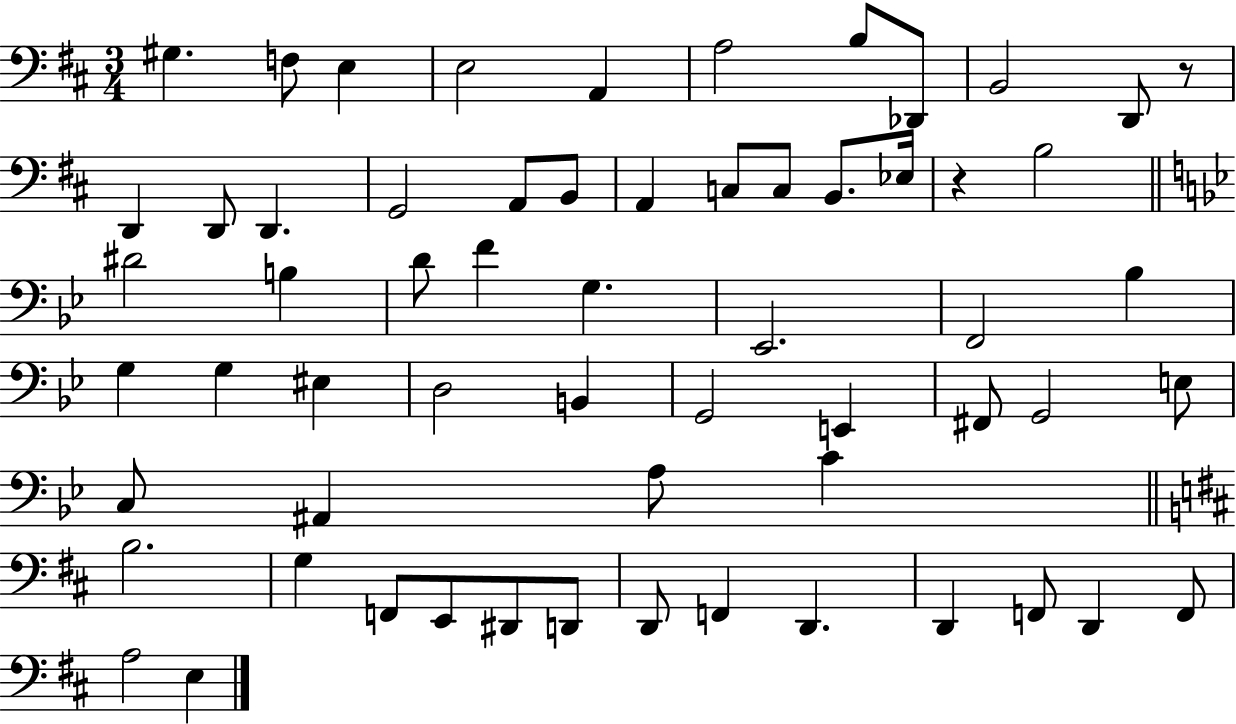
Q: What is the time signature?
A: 3/4